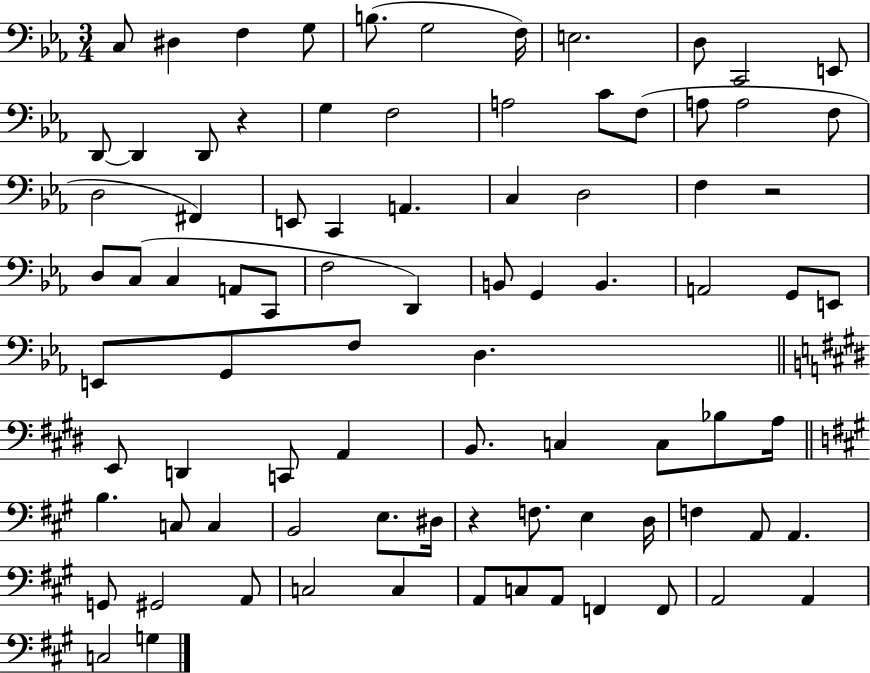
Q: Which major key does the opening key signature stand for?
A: Eb major